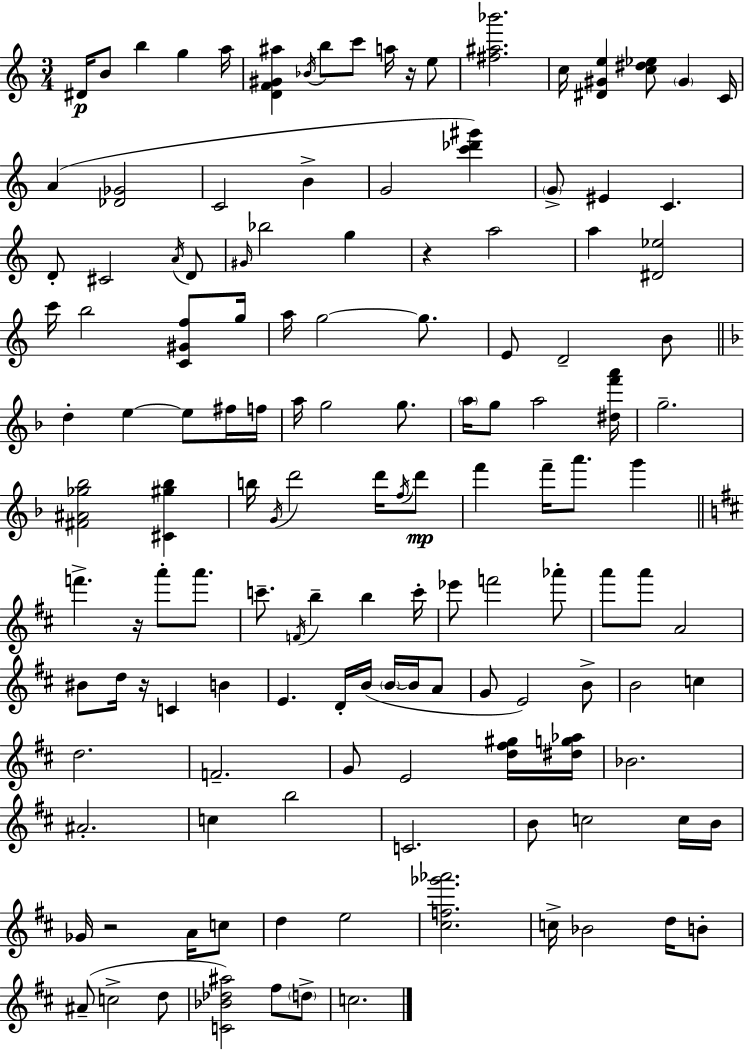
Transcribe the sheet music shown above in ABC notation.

X:1
T:
M:3/4
L:1/8
K:Am
!p!^D/2 B b2 g2 a/2 | [DF^G^a]2 {/_B/2} =b c' =a/2 z/2 e | [^f^a_b']6 | c/2 [^D^Ge]2 [c^d_e] ^G2 C/2 |
(A2 [_D_G]4 | C4 !accent!B2 | G4 [c'_d'^g']2) | !accent!G ^E2 C3 |
.D ^C4 {/A/2} D | {^G/2} _b4 =g2 | z2 a4 | a2 [^D_e]4 |
c'/2 b4 [C^Gf] =g/2 | a/2 g4- g3/2 | E !tenuto!D4 B ||
K:F
.d2 e2- e ^f/2 =f/2 | a/2 g4 g3/2 | a/2 g a4 [^df'a']/2 | !tenuto!g6 |
[^F^A_gb]4 [^C^gb]2 | =b/2 {/G/2} d'4 d'/2 {/f/2} !mp!d' | f'2 !tenuto!f'/2 a'3/2 g'2 ||
K:Bm
!accent!=f'3 z/2 .a' a'3/2 | !tenuto!=c'3/2 {/=F/2} !tenuto!b2 b2 .=c'/2 | _e' =f'4 ._a' | a' a' A4 |
^B d/2 z/2 =C2 =B2 | E3 .D/2 (B/2 B/2- B/2 A | G E4) !accent!B | B4 =c2 |
d6 | !tenuto!=F6 | G E4 [df^g]/2 [^d=g_a]/2 | _B6 |
.^A6 | =c2 b4 | =C6 | B =c4 =c/2 B/2 |
_G/2 z4 A/2 =c | d2 e4 | [c=f_g'_a']6 | !accent!=c/2 _B4 d/2 .=B |
(!tenuto!^A !accent!=c4 d | [=C_B_d^a]4) f !accent!=d | =c6 |]